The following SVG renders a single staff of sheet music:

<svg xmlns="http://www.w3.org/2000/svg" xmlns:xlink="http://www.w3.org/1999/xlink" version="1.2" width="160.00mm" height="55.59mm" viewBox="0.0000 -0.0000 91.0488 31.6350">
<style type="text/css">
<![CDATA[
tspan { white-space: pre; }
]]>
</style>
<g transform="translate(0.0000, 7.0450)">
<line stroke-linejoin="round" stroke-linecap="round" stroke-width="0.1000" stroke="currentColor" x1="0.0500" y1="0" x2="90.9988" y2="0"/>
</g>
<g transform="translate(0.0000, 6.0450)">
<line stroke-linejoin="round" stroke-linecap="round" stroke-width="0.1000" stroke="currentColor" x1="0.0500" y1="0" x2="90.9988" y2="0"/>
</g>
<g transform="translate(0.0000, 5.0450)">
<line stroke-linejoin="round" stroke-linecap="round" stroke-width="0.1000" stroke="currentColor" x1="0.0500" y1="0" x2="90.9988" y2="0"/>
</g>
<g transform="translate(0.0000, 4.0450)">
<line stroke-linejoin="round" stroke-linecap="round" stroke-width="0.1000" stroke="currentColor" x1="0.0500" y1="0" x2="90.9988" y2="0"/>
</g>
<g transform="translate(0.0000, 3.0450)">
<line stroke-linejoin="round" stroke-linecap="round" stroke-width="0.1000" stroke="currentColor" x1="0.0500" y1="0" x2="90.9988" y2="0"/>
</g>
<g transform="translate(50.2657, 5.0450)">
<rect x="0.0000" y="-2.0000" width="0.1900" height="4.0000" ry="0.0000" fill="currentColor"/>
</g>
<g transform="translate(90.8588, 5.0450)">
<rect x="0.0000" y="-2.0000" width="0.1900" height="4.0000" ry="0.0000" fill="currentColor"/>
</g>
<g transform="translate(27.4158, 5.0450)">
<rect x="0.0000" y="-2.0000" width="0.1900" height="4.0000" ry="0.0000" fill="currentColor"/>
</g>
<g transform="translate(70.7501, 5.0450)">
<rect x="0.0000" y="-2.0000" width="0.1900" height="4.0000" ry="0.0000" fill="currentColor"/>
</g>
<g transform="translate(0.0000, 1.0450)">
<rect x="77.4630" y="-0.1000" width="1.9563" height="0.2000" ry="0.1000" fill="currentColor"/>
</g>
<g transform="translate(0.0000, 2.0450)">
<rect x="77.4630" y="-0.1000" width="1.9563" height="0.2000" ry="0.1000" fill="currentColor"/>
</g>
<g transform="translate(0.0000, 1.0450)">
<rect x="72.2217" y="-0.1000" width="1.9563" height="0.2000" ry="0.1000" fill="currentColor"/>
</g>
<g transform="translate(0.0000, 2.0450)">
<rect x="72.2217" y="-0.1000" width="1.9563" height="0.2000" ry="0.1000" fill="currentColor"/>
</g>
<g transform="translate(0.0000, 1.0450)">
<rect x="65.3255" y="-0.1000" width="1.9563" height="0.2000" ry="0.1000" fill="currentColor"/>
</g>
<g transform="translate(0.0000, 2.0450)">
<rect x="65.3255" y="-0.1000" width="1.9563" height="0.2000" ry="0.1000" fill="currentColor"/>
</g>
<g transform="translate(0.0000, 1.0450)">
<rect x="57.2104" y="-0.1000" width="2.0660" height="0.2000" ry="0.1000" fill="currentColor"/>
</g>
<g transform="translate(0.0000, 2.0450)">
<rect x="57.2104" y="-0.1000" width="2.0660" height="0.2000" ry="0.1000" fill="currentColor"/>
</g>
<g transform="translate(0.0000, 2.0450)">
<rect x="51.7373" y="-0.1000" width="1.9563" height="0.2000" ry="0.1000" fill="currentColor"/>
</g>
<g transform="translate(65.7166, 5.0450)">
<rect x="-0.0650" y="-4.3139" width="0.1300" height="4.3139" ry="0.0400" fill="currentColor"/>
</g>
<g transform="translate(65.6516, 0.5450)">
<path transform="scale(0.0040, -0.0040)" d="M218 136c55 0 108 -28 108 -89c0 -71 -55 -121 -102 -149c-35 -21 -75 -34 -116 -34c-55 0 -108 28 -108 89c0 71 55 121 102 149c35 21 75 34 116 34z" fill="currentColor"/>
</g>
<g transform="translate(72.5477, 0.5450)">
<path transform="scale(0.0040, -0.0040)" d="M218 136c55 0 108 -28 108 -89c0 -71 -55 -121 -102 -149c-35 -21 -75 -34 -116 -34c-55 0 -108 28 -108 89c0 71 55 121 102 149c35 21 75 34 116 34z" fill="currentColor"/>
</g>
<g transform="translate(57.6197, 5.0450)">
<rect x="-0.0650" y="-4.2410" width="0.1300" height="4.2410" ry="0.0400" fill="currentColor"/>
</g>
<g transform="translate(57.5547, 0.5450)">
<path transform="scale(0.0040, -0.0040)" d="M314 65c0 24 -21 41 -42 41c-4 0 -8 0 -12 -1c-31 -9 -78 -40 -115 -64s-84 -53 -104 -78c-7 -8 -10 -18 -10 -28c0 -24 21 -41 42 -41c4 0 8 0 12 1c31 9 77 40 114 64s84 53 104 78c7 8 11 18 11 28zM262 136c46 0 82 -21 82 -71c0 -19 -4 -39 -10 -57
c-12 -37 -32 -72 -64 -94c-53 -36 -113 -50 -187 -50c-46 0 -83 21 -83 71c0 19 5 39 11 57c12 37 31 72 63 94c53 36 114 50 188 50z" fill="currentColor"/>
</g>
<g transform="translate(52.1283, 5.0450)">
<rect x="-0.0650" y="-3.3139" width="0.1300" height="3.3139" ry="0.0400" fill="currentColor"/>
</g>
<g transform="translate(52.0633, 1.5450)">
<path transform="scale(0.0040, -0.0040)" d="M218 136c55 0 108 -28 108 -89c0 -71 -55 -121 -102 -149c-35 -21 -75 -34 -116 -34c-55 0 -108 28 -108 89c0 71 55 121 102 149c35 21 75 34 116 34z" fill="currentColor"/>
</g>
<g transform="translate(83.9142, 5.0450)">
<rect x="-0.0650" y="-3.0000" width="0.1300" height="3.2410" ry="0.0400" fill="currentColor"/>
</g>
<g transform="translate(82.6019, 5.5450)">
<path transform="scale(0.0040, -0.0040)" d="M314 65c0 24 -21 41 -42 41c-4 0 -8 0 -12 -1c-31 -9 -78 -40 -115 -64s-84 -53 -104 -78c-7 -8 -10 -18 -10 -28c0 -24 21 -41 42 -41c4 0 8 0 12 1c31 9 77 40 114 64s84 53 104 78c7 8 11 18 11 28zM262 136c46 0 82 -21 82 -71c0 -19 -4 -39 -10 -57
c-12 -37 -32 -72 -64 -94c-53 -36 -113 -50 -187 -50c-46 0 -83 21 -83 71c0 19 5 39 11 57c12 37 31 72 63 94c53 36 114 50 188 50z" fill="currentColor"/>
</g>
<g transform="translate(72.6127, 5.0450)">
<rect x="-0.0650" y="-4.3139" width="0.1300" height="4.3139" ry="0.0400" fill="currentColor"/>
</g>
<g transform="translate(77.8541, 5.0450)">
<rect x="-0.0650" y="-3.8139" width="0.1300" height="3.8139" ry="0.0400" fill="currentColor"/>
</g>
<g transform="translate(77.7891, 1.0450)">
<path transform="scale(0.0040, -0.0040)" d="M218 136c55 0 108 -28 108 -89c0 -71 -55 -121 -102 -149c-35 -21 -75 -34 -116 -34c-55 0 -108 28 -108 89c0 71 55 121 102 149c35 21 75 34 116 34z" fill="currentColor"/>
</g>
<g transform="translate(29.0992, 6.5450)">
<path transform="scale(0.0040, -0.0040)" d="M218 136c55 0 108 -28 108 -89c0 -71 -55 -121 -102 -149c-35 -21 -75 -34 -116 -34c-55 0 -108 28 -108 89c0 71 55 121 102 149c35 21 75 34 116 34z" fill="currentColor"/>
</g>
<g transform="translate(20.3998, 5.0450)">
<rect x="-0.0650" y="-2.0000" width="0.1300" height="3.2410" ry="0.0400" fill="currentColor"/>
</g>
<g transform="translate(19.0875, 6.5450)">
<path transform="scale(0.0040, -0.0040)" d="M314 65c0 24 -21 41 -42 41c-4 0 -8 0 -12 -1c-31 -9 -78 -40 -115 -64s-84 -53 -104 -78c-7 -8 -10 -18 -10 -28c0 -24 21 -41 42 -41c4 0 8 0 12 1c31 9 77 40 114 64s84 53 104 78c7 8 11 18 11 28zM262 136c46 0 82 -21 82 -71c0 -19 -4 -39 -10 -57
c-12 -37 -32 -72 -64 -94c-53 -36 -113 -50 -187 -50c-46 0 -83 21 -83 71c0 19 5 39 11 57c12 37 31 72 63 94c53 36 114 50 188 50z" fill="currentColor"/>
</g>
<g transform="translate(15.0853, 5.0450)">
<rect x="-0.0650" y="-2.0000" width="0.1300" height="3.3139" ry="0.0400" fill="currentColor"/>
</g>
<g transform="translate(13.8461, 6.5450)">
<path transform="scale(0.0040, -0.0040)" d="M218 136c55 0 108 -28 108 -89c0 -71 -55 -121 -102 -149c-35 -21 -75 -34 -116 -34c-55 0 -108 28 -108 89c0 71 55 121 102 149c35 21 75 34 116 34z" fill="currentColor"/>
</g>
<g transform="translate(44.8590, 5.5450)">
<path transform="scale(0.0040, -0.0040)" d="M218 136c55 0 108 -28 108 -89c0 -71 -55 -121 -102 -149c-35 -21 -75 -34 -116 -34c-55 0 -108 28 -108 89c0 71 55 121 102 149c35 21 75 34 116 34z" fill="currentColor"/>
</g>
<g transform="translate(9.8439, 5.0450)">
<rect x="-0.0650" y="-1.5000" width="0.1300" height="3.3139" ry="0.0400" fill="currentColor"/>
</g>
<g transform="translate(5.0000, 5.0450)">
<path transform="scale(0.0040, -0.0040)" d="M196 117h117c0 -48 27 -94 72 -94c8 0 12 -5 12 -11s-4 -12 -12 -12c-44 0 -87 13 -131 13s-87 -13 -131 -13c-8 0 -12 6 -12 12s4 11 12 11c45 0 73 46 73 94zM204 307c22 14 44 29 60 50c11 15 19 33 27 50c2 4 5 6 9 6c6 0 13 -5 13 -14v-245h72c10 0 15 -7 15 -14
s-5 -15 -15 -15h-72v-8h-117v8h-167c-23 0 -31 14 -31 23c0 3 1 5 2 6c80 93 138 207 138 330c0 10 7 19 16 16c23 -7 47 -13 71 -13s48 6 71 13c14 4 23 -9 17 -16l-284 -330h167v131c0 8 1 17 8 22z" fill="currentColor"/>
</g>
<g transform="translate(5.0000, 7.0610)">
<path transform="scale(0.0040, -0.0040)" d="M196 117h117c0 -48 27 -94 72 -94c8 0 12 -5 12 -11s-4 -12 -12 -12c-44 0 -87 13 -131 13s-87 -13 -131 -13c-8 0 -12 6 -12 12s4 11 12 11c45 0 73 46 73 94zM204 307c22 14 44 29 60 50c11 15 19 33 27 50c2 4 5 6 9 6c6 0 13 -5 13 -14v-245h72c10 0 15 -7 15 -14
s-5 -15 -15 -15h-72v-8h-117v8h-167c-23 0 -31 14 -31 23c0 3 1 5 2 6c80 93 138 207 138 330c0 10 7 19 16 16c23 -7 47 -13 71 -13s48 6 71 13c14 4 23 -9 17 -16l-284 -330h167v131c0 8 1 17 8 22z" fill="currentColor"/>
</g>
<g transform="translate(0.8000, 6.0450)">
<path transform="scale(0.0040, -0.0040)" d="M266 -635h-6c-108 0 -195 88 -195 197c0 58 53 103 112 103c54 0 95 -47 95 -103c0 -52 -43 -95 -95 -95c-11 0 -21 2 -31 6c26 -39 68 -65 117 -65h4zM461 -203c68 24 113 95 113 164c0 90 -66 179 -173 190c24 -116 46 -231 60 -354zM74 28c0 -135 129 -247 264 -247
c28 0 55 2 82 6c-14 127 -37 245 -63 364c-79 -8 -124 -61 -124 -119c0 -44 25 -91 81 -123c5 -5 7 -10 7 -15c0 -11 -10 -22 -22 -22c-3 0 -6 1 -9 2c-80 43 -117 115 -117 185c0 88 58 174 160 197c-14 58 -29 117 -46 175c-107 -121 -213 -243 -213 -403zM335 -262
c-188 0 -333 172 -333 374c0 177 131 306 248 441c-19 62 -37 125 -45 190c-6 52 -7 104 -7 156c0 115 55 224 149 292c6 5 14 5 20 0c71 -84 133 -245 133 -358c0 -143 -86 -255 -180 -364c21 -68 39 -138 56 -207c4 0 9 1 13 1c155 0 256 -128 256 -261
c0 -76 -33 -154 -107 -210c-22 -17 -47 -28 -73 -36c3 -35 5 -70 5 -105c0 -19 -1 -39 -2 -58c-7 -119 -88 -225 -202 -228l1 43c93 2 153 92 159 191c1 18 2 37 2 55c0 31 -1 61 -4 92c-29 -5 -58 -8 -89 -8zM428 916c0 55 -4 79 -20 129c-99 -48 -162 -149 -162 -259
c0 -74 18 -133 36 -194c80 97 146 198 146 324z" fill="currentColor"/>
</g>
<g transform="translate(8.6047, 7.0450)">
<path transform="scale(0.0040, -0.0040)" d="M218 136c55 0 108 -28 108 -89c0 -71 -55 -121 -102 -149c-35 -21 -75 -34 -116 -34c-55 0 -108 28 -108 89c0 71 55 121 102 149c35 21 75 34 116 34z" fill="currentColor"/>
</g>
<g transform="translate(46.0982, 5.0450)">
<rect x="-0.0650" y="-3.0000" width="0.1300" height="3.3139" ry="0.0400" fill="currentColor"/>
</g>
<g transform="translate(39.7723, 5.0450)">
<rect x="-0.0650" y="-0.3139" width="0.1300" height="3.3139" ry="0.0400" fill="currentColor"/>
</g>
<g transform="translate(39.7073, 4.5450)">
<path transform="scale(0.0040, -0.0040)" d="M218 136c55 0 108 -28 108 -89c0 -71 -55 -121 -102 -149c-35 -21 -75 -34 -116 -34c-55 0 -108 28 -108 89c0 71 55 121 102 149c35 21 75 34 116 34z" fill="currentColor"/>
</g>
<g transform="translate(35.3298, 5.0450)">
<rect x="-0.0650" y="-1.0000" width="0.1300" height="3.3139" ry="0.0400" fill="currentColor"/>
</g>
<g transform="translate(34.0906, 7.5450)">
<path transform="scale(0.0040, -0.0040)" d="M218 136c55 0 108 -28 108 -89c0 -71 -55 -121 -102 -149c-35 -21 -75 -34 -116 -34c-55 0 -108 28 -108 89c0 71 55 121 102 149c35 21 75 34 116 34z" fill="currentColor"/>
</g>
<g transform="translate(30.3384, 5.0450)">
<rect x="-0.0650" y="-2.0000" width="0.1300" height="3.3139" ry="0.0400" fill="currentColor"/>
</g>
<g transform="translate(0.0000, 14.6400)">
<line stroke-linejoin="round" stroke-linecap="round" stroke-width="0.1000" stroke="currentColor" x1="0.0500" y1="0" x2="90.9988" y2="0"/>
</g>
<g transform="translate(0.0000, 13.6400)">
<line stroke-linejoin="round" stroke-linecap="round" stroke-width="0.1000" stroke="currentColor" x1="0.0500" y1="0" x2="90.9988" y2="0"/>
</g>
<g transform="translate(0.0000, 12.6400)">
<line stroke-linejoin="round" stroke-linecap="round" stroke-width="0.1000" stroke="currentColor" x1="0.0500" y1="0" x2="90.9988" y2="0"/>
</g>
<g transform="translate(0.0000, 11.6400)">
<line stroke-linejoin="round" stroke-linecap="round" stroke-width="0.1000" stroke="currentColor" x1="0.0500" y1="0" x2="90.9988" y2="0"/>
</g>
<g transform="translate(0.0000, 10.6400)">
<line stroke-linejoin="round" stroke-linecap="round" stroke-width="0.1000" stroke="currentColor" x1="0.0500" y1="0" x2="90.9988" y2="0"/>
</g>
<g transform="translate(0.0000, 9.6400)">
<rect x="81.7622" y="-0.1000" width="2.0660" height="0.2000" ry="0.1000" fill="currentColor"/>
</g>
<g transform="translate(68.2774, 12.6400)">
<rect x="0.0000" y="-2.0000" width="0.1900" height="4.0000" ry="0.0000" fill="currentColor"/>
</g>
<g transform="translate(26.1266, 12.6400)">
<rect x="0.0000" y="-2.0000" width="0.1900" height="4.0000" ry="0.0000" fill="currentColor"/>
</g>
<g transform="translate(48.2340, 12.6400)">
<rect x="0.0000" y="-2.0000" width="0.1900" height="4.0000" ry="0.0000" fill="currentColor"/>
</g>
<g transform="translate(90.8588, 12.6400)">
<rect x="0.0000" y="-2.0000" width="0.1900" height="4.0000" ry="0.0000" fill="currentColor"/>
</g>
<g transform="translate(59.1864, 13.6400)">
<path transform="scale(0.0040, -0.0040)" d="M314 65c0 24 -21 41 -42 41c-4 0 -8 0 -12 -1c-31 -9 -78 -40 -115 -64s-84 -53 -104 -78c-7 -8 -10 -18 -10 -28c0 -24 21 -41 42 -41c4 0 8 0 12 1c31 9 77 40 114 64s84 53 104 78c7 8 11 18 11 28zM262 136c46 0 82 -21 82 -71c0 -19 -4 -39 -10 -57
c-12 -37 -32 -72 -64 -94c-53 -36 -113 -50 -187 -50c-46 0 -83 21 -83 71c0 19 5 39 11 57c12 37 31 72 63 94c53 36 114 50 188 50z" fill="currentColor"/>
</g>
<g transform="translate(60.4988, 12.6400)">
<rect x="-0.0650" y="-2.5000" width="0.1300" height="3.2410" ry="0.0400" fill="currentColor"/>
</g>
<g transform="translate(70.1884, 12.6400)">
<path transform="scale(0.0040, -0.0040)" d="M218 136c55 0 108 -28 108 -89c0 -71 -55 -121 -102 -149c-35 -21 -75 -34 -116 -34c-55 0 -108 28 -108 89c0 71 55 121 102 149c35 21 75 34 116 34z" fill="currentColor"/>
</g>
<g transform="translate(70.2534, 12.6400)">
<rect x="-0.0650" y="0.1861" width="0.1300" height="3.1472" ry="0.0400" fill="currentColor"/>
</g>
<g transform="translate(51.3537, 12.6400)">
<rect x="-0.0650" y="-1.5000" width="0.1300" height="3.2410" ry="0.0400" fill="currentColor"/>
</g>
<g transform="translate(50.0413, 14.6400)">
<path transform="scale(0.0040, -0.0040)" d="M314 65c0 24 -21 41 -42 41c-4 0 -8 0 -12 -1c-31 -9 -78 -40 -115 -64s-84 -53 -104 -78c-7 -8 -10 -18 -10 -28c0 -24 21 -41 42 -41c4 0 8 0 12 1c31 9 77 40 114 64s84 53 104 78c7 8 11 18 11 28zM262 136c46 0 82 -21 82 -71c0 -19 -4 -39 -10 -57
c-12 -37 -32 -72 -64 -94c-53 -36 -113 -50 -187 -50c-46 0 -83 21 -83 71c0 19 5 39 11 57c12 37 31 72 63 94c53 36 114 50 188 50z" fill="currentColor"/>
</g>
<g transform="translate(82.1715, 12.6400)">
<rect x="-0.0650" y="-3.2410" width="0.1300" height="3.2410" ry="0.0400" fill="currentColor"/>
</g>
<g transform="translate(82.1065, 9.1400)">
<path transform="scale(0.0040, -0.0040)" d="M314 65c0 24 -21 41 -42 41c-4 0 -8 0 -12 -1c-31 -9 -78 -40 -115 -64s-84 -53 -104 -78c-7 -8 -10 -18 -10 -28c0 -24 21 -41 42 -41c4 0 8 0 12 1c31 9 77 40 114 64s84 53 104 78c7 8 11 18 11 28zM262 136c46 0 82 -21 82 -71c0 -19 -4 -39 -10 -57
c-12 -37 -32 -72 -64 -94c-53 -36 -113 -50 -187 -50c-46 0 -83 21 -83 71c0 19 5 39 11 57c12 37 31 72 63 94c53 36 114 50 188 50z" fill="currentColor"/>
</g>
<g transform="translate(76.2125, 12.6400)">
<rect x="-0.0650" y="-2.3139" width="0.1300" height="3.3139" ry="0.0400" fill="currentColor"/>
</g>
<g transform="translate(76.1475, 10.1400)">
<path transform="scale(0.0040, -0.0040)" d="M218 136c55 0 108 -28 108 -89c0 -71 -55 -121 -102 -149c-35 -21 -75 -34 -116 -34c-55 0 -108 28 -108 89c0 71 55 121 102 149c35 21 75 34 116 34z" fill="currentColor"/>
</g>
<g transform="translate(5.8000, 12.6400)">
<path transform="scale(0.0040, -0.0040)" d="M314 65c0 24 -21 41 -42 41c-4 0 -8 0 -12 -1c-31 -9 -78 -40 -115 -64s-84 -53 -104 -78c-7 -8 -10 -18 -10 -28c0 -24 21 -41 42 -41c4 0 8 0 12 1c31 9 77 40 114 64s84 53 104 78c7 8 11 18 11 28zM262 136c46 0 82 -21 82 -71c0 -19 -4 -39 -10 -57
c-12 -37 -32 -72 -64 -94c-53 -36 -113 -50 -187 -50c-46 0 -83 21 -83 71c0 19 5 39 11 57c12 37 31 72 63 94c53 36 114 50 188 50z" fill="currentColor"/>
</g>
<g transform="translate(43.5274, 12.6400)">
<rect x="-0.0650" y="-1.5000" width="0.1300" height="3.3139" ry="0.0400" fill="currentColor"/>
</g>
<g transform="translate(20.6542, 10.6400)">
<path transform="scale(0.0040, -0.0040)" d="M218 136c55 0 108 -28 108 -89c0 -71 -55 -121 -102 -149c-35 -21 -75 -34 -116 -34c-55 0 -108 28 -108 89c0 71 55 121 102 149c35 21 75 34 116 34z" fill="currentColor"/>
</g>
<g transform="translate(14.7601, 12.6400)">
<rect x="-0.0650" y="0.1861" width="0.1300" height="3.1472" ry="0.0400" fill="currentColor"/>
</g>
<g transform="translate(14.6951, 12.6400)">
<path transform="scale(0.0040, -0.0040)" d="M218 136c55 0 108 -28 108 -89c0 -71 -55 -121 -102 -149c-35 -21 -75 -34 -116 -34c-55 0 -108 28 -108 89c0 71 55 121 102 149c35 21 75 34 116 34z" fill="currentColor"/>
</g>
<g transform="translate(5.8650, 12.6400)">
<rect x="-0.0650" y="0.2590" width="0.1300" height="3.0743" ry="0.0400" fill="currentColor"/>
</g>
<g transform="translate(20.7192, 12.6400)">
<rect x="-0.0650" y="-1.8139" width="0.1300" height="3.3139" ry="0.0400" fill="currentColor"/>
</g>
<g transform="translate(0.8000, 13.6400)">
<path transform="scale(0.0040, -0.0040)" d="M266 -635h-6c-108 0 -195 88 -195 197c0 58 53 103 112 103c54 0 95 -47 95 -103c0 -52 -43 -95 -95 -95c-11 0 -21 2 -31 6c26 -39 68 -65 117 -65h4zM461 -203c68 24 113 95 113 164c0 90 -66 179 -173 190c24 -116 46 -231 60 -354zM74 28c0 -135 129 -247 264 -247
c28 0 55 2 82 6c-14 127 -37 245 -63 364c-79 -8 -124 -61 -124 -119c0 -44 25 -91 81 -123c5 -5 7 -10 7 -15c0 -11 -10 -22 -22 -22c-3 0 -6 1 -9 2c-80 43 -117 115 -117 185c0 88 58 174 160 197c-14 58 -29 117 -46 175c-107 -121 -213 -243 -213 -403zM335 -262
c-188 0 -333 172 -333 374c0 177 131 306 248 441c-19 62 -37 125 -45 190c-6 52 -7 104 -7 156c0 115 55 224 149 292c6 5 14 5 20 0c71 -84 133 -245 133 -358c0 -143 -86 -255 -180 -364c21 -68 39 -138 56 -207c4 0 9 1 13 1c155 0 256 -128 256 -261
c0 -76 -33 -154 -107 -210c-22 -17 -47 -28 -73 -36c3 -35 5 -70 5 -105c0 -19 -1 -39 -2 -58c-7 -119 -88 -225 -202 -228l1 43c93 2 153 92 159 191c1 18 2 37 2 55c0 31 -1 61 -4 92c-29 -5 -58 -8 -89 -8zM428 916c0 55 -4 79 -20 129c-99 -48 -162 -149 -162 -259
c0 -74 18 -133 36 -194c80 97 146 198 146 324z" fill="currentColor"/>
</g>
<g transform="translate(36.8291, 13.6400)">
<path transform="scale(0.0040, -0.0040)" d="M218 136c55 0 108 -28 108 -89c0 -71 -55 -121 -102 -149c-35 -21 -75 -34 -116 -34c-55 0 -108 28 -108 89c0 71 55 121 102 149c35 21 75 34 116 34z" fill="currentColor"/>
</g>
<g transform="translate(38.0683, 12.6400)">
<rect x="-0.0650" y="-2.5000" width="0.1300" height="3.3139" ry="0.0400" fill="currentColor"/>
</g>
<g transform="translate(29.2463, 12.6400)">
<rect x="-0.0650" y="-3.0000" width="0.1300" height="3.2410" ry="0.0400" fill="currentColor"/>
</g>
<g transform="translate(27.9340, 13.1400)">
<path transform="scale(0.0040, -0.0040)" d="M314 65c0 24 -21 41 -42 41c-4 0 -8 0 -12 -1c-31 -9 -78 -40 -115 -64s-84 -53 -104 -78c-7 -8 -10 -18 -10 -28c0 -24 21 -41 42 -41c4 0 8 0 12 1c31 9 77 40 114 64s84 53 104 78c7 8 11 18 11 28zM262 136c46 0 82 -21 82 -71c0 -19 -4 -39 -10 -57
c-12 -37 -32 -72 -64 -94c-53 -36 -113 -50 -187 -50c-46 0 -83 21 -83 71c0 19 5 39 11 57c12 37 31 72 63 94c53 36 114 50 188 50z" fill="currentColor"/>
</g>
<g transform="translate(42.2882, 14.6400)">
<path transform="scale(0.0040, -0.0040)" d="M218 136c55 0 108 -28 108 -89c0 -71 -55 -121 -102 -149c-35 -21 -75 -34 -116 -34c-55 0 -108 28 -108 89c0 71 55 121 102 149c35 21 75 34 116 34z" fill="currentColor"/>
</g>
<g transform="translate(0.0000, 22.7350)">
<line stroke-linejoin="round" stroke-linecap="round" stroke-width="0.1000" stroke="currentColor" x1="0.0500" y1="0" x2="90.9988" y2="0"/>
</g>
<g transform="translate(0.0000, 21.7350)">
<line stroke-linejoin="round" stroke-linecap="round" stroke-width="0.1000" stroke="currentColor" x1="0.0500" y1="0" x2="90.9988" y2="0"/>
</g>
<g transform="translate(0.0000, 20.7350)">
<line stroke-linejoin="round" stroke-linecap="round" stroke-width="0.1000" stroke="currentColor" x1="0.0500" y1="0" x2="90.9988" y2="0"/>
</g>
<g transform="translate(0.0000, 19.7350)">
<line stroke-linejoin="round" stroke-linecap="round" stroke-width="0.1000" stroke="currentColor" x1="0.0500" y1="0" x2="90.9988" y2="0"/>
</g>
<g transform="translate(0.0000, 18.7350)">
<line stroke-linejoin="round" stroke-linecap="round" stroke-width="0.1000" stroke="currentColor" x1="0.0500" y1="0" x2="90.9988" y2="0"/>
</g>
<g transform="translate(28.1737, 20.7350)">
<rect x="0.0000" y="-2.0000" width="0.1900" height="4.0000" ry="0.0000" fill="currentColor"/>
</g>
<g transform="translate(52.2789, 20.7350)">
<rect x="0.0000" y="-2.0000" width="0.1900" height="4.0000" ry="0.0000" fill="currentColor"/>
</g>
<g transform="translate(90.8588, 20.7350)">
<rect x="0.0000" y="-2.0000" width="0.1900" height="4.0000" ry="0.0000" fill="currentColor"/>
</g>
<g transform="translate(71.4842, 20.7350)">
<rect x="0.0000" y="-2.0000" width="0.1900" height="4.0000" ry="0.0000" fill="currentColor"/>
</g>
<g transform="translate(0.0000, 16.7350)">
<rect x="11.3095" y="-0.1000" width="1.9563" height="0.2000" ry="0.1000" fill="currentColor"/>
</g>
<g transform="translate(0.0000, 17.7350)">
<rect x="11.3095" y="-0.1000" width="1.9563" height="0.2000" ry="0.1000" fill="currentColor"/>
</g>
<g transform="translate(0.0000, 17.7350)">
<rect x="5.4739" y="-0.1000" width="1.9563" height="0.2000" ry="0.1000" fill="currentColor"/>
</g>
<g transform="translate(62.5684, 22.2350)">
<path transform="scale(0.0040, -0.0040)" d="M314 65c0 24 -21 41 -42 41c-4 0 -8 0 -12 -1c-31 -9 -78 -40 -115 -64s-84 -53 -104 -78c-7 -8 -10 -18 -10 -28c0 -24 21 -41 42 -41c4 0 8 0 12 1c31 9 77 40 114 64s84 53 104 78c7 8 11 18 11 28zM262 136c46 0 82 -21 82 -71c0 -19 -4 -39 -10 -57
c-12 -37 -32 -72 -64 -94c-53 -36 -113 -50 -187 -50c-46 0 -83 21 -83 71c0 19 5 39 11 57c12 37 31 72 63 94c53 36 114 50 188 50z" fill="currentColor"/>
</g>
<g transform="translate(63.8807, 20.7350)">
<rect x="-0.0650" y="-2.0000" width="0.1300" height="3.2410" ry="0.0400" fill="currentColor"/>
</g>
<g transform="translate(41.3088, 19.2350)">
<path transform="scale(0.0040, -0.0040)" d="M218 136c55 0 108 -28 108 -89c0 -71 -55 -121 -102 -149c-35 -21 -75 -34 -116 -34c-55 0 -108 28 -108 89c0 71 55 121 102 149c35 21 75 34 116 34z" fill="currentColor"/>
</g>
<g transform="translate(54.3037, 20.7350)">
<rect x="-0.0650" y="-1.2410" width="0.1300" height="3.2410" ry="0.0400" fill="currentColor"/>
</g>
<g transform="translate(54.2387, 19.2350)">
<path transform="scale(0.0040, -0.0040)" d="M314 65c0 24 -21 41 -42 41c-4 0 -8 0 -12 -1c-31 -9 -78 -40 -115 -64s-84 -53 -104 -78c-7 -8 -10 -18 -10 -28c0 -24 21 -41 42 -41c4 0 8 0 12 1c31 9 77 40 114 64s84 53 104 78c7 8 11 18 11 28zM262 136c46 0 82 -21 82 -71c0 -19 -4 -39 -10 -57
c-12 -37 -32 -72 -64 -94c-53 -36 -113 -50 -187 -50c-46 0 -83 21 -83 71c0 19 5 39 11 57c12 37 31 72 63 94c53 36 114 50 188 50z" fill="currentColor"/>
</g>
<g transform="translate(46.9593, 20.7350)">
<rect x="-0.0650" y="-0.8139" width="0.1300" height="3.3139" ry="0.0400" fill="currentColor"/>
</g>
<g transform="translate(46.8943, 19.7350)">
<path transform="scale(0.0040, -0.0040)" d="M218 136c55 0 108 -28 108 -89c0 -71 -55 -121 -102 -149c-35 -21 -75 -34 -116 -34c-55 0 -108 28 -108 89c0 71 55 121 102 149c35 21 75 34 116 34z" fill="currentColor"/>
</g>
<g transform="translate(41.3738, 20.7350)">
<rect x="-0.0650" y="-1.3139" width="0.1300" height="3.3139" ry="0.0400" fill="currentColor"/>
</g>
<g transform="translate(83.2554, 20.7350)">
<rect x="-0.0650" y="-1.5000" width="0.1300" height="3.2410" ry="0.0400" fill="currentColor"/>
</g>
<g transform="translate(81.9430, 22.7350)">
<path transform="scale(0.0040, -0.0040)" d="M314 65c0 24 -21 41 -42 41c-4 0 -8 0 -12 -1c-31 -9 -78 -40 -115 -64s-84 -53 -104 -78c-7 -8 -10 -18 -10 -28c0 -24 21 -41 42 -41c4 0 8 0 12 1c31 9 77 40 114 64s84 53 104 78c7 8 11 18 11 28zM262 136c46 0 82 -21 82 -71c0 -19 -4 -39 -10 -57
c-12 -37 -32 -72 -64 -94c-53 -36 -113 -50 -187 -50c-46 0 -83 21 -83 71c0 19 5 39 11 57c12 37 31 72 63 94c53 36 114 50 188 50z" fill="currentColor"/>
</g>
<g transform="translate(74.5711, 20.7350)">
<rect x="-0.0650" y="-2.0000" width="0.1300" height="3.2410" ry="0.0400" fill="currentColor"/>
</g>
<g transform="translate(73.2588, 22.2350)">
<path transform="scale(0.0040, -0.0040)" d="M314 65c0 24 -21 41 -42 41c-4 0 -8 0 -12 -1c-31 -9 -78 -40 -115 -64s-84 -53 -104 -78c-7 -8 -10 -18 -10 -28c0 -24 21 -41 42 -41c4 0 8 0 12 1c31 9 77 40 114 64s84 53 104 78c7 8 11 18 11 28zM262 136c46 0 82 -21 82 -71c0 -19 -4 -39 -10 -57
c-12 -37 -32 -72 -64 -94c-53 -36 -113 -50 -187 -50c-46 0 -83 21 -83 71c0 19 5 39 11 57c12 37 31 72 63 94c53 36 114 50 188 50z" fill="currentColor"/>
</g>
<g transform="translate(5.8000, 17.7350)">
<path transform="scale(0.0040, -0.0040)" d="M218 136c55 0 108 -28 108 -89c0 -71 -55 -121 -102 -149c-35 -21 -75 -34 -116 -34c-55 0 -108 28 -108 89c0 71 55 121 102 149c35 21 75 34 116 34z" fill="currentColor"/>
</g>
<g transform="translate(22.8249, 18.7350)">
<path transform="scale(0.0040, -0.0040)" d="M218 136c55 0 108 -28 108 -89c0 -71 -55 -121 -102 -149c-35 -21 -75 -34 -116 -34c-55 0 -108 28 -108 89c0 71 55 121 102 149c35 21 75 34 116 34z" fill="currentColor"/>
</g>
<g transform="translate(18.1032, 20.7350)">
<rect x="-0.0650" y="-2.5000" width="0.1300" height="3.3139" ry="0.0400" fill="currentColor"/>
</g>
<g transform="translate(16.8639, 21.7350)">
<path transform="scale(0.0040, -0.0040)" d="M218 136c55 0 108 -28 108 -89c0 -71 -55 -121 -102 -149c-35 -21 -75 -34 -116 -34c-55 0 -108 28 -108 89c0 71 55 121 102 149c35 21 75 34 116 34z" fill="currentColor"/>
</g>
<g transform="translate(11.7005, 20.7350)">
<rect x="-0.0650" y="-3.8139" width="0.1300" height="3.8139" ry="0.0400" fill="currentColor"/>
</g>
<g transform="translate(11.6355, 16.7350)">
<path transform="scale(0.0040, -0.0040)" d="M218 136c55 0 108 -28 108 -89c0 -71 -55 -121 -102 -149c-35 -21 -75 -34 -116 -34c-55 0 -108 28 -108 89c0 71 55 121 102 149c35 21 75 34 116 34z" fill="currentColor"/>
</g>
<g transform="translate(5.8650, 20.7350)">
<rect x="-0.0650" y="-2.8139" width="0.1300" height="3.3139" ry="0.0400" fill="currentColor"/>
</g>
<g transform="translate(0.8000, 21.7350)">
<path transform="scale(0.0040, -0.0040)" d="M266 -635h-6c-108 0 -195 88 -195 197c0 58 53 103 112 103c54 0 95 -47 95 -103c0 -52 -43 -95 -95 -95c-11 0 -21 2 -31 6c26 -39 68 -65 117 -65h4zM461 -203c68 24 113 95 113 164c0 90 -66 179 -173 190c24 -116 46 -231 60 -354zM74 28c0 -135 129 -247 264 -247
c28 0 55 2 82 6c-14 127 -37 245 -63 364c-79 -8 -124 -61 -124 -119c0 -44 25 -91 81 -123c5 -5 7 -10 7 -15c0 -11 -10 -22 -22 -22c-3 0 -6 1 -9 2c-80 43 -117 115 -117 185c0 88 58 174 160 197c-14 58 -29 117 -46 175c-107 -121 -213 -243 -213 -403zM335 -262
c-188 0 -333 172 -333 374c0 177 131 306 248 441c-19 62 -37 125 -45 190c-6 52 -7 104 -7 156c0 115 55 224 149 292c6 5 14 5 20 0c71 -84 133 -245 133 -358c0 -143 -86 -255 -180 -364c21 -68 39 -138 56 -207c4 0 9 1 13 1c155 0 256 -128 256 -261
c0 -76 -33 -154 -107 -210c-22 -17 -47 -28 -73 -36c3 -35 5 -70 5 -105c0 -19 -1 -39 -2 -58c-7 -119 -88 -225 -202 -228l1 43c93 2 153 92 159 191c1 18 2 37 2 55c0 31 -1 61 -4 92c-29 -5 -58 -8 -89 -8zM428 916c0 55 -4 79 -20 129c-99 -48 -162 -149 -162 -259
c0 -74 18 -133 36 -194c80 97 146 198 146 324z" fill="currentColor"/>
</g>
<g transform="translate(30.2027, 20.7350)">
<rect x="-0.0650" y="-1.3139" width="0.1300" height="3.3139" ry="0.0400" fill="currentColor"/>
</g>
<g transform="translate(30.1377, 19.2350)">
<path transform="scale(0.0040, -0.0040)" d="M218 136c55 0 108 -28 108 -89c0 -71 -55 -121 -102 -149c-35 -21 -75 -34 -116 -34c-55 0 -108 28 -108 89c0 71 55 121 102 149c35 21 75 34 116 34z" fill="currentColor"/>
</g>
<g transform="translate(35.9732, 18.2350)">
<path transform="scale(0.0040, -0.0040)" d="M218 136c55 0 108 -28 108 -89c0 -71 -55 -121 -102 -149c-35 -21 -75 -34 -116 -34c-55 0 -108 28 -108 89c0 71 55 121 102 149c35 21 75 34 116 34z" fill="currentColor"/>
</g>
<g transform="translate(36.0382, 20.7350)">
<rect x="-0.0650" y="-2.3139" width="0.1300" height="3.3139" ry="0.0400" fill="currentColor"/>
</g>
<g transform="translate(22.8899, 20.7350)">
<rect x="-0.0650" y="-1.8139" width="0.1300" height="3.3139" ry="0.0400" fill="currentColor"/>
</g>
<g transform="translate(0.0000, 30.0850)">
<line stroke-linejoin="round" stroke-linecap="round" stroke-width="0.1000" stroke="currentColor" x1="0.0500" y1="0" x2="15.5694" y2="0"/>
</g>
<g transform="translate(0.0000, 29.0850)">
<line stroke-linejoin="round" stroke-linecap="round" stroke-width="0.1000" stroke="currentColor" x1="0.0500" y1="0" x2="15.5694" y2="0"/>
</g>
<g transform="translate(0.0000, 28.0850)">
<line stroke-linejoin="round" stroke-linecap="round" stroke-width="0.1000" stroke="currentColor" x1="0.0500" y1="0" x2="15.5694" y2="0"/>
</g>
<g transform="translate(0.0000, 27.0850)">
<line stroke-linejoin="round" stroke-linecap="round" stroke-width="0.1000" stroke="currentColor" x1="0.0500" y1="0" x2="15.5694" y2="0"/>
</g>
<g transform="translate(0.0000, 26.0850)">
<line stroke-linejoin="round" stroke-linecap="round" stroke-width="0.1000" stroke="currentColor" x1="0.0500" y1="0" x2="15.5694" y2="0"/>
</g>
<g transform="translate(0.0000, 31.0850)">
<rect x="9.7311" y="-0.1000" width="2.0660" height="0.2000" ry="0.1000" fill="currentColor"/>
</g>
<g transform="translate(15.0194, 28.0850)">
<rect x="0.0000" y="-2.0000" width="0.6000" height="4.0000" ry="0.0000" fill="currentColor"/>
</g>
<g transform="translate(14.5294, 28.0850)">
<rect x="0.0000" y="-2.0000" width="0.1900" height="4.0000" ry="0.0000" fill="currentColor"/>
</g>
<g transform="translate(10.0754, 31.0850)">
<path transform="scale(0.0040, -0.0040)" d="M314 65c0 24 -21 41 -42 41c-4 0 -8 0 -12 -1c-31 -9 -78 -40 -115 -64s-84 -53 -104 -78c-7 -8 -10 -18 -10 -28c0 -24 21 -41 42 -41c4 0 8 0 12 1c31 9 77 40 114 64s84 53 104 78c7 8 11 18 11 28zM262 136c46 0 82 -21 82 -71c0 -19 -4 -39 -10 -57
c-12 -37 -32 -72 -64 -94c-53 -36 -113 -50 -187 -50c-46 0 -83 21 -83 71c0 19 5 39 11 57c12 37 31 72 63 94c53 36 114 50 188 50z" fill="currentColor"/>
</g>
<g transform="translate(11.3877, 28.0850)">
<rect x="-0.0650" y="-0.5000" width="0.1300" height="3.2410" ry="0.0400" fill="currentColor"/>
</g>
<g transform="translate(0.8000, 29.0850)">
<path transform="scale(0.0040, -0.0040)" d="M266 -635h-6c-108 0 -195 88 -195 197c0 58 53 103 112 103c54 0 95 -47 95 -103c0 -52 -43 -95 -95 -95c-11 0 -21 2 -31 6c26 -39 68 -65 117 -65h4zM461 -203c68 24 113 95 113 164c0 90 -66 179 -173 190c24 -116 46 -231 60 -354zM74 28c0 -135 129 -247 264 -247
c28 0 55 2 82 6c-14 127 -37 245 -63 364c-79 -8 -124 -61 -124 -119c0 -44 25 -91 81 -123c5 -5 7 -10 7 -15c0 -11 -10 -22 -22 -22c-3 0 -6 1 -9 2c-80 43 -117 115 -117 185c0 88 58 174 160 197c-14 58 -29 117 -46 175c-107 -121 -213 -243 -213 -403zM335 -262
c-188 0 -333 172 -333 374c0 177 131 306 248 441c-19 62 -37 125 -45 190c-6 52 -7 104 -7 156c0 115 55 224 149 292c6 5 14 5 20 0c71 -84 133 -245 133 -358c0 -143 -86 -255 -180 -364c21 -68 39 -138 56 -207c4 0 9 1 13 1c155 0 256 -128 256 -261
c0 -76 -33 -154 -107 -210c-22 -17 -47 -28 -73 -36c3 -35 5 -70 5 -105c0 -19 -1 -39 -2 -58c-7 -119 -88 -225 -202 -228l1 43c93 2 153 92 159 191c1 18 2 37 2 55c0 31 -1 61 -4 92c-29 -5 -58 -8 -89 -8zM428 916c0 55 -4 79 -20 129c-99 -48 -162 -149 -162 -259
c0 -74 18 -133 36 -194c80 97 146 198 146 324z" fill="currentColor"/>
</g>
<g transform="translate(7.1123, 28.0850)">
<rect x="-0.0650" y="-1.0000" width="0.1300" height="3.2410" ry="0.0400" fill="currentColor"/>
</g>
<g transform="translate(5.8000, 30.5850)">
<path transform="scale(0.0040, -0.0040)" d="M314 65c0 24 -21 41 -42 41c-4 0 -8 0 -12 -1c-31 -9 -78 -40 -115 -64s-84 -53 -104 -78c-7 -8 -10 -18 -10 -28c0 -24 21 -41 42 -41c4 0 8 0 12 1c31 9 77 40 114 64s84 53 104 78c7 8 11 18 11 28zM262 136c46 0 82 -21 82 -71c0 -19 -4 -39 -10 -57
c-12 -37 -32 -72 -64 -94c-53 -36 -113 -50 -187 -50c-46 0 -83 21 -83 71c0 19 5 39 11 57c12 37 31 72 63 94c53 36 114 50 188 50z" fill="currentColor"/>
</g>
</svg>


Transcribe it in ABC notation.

X:1
T:
M:4/4
L:1/8
K:C
E2 F2 F4 | F2 D2 c2 A2 | b2 d'4 d'2 | d'2 c'2 A4 |
B4 B2 f2 | A4 G2 E2 | E4 G4 | B2 g2 b4 |
a2 c'2 G2 f2 | e2 g2 e2 d2 | e4 F4 | F4 E4 |
D4 C4 |]